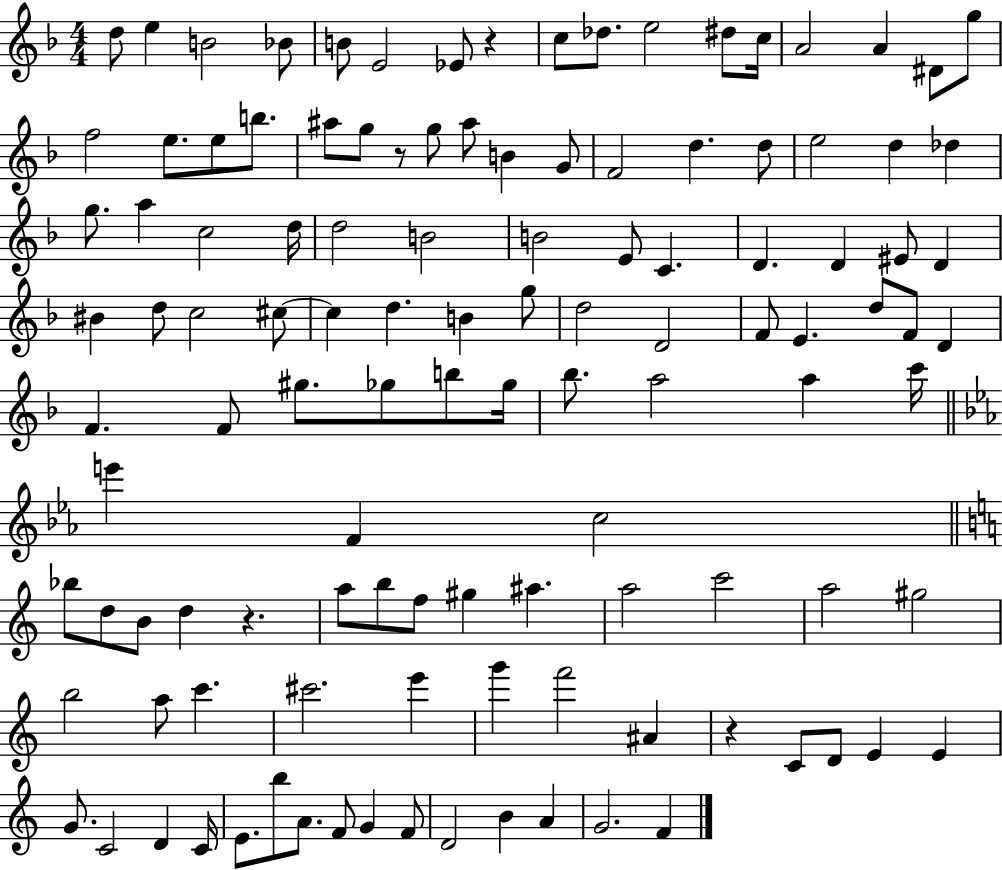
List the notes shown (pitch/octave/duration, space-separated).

D5/e E5/q B4/h Bb4/e B4/e E4/h Eb4/e R/q C5/e Db5/e. E5/h D#5/e C5/s A4/h A4/q D#4/e G5/e F5/h E5/e. E5/e B5/e. A#5/e G5/e R/e G5/e A#5/e B4/q G4/e F4/h D5/q. D5/e E5/h D5/q Db5/q G5/e. A5/q C5/h D5/s D5/h B4/h B4/h E4/e C4/q. D4/q. D4/q E#4/e D4/q B#4/q D5/e C5/h C#5/e C#5/q D5/q. B4/q G5/e D5/h D4/h F4/e E4/q. D5/e F4/e D4/q F4/q. F4/e G#5/e. Gb5/e B5/e Gb5/s Bb5/e. A5/h A5/q C6/s E6/q F4/q C5/h Bb5/e D5/e B4/e D5/q R/q. A5/e B5/e F5/e G#5/q A#5/q. A5/h C6/h A5/h G#5/h B5/h A5/e C6/q. C#6/h. E6/q G6/q F6/h A#4/q R/q C4/e D4/e E4/q E4/q G4/e. C4/h D4/q C4/s E4/e. B5/e A4/e. F4/e G4/q F4/e D4/h B4/q A4/q G4/h. F4/q